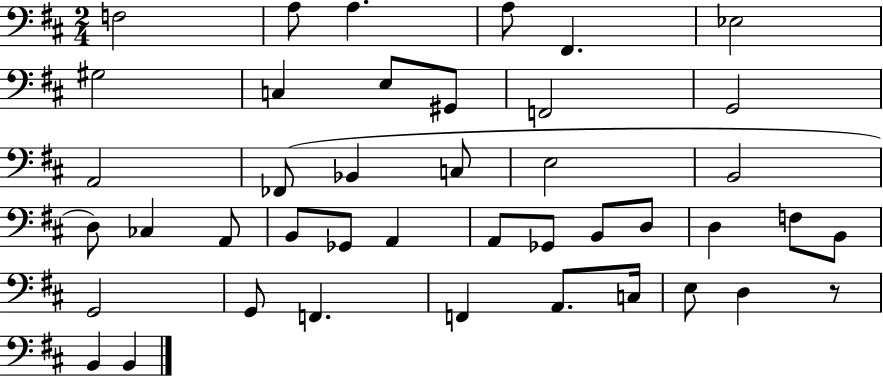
X:1
T:
M:2/4
L:1/8
K:D clef=bass
=F,4 | A, A,3 | A, F,,3 | _E,4 |
^G,4 | =C,2 E, ^G,, | =F,,4 | G,,4 |
A,,4 | (_F,, _B,,2 =C, | E,4 | B,,4 |
D,) _C,2 A,, | B,, _G,, A,,2 | A,, _G,, B,, D, | D,2 =F, B,, |
G,,4 | G,, =F,,3 | =F,,2 A,,3/2 =C,/2 | E, D,2 z |
B,,2 B,,2 |]